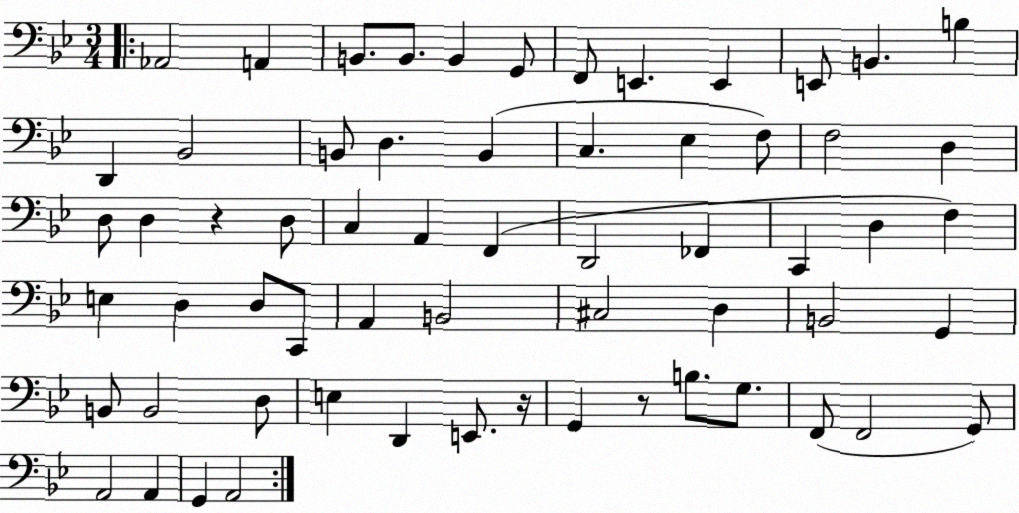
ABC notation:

X:1
T:
M:3/4
L:1/8
K:Bb clef=bass
|: _A,,4 =A,,2 | =B,,3/2 =B,,3/2 =B,,2 G,, | F,, =E,,3 =E,,2 | =E,, =B,,3 =B,2 |
D,,2 B,,4 | =B,, D,3 (=B,,2 | C,3 E,2 F,) | F,4 D,2 |
D, D,2 z2 D, | C,2 A,,2 (F,,2 | D,,4 _F,,2 | C,,2 D,2 F,2) |
=E,2 D,2 D, C,, | A,,2 =B,,4 | ^C,4 D,2 | =B,,4 G,,2 |
=B,, =B,,4 D, | =E,2 D,,2 =E,,3/2 z/2 | G,,2 z =B,3/2 G,3/2 | (F,, F,,4 G,,) |
A,,4 A,,2 | G,,2 A,,4 :|